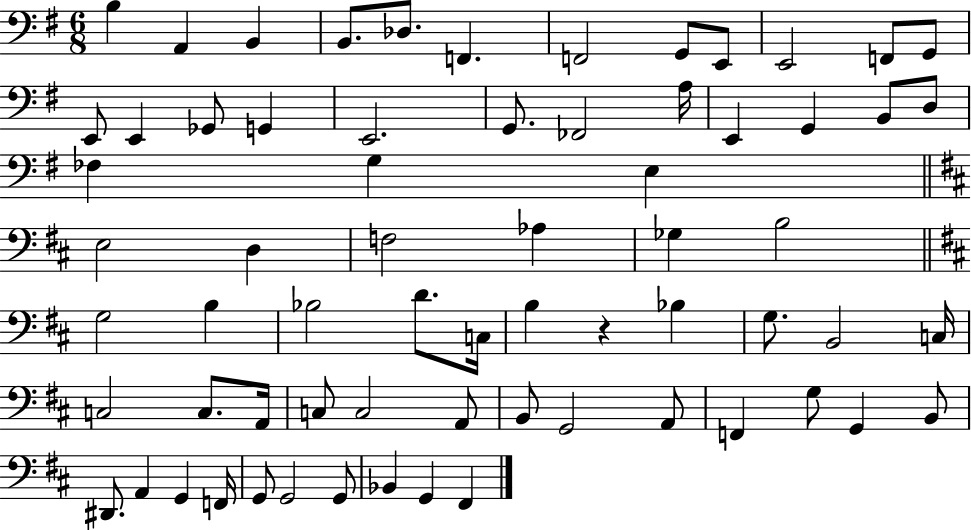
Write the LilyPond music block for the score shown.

{
  \clef bass
  \numericTimeSignature
  \time 6/8
  \key g \major
  b4 a,4 b,4 | b,8. des8. f,4. | f,2 g,8 e,8 | e,2 f,8 g,8 | \break e,8 e,4 ges,8 g,4 | e,2. | g,8. fes,2 a16 | e,4 g,4 b,8 d8 | \break fes4 g4 e4 | \bar "||" \break \key d \major e2 d4 | f2 aes4 | ges4 b2 | \bar "||" \break \key d \major g2 b4 | bes2 d'8. c16 | b4 r4 bes4 | g8. b,2 c16 | \break c2 c8. a,16 | c8 c2 a,8 | b,8 g,2 a,8 | f,4 g8 g,4 b,8 | \break dis,8. a,4 g,4 f,16 | g,8 g,2 g,8 | bes,4 g,4 fis,4 | \bar "|."
}